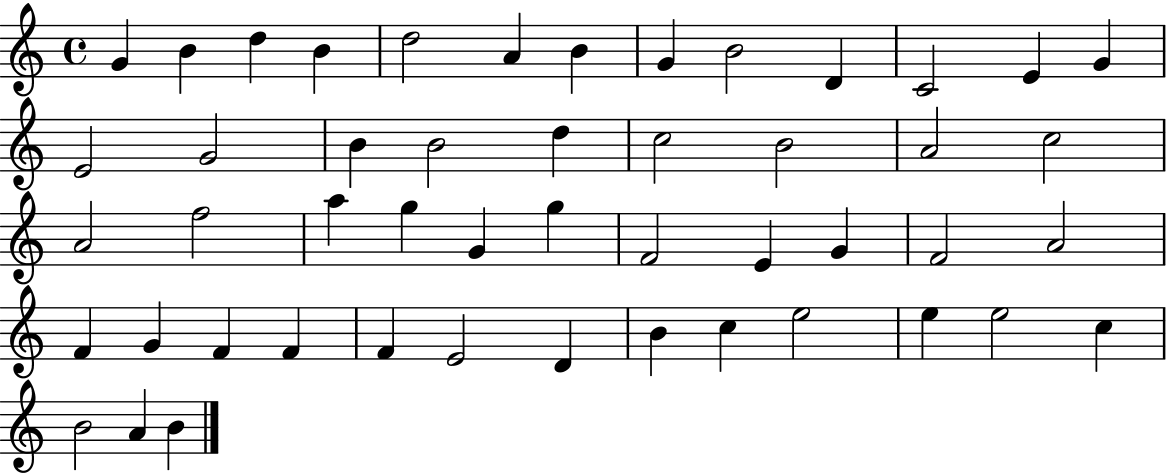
{
  \clef treble
  \time 4/4
  \defaultTimeSignature
  \key c \major
  g'4 b'4 d''4 b'4 | d''2 a'4 b'4 | g'4 b'2 d'4 | c'2 e'4 g'4 | \break e'2 g'2 | b'4 b'2 d''4 | c''2 b'2 | a'2 c''2 | \break a'2 f''2 | a''4 g''4 g'4 g''4 | f'2 e'4 g'4 | f'2 a'2 | \break f'4 g'4 f'4 f'4 | f'4 e'2 d'4 | b'4 c''4 e''2 | e''4 e''2 c''4 | \break b'2 a'4 b'4 | \bar "|."
}